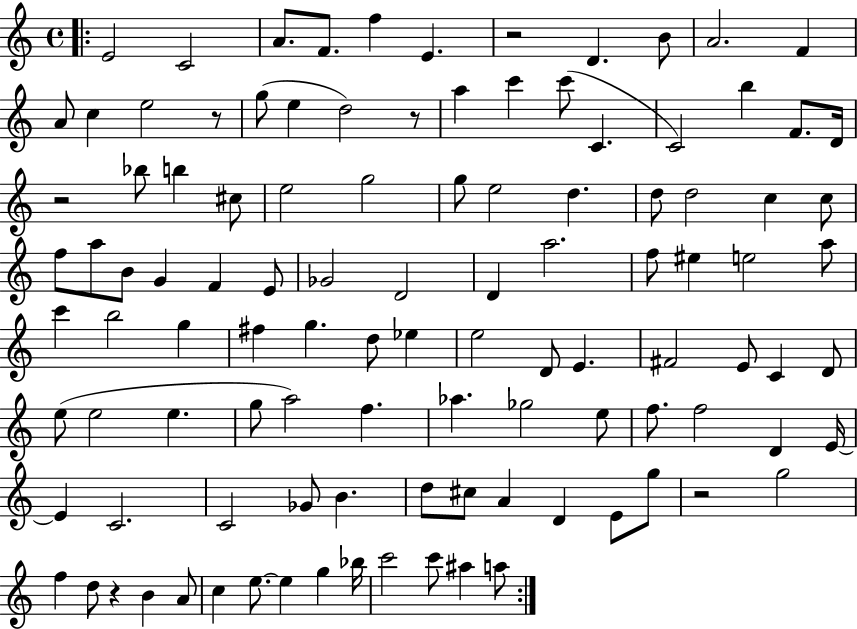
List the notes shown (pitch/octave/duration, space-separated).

E4/h C4/h A4/e. F4/e. F5/q E4/q. R/h D4/q. B4/e A4/h. F4/q A4/e C5/q E5/h R/e G5/e E5/q D5/h R/e A5/q C6/q C6/e C4/q. C4/h B5/q F4/e. D4/s R/h Bb5/e B5/q C#5/e E5/h G5/h G5/e E5/h D5/q. D5/e D5/h C5/q C5/e F5/e A5/e B4/e G4/q F4/q E4/e Gb4/h D4/h D4/q A5/h. F5/e E#5/q E5/h A5/e C6/q B5/h G5/q F#5/q G5/q. D5/e Eb5/q E5/h D4/e E4/q. F#4/h E4/e C4/q D4/e E5/e E5/h E5/q. G5/e A5/h F5/q. Ab5/q. Gb5/h E5/e F5/e. F5/h D4/q E4/s E4/q C4/h. C4/h Gb4/e B4/q. D5/e C#5/e A4/q D4/q E4/e G5/e R/h G5/h F5/q D5/e R/q B4/q A4/e C5/q E5/e. E5/q G5/q Bb5/s C6/h C6/e A#5/q A5/e